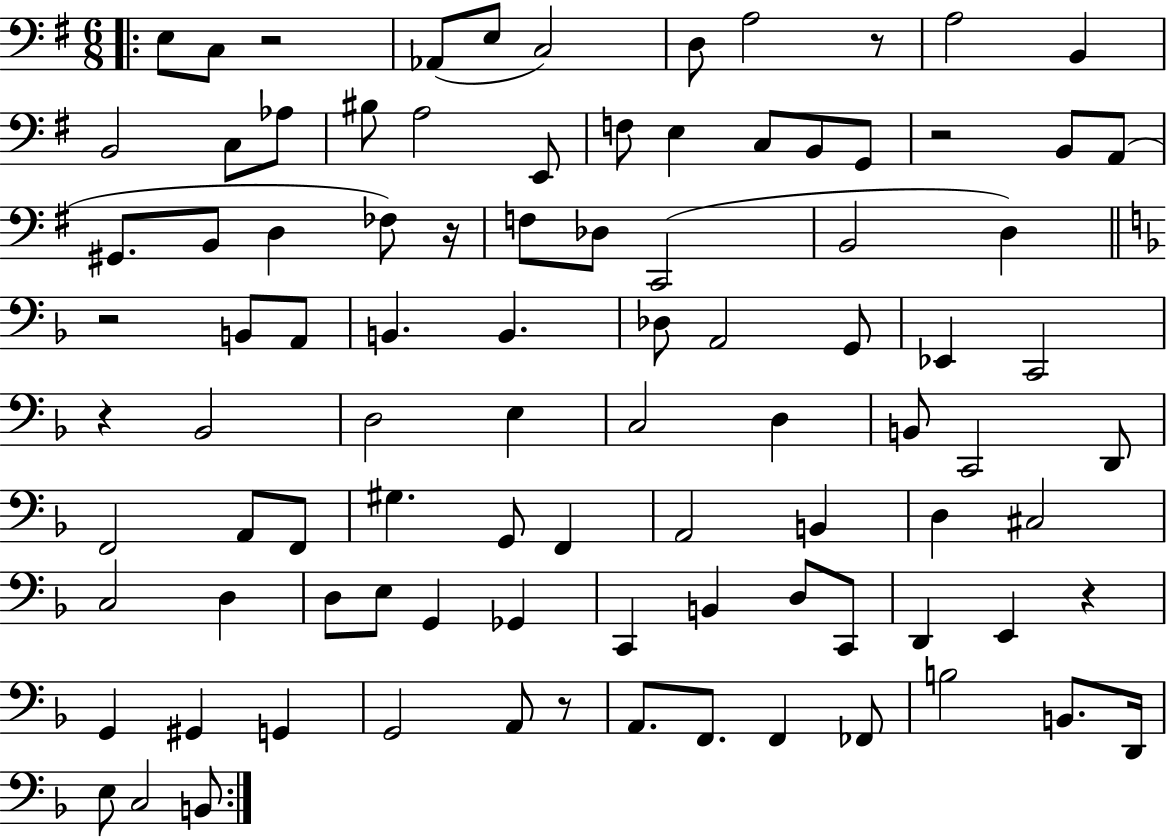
E3/e C3/e R/h Ab2/e E3/e C3/h D3/e A3/h R/e A3/h B2/q B2/h C3/e Ab3/e B#3/e A3/h E2/e F3/e E3/q C3/e B2/e G2/e R/h B2/e A2/e G#2/e. B2/e D3/q Fb3/e R/s F3/e Db3/e C2/h B2/h D3/q R/h B2/e A2/e B2/q. B2/q. Db3/e A2/h G2/e Eb2/q C2/h R/q Bb2/h D3/h E3/q C3/h D3/q B2/e C2/h D2/e F2/h A2/e F2/e G#3/q. G2/e F2/q A2/h B2/q D3/q C#3/h C3/h D3/q D3/e E3/e G2/q Gb2/q C2/q B2/q D3/e C2/e D2/q E2/q R/q G2/q G#2/q G2/q G2/h A2/e R/e A2/e. F2/e. F2/q Fb2/e B3/h B2/e. D2/s E3/e C3/h B2/e